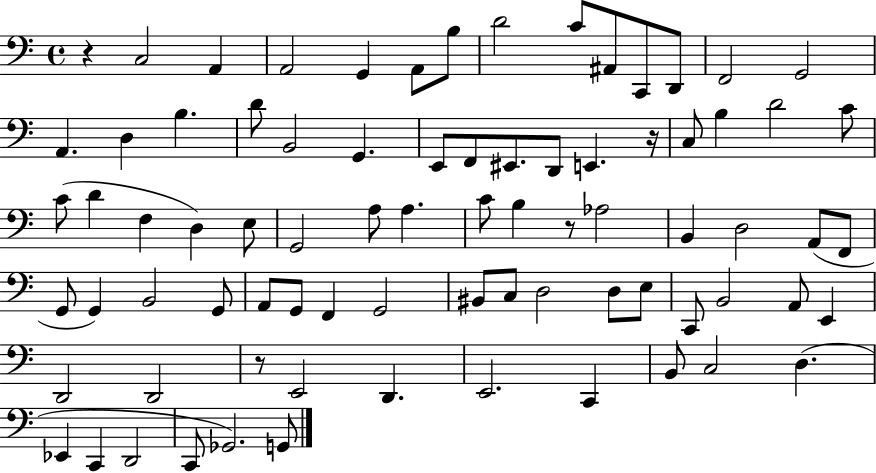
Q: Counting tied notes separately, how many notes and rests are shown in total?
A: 79